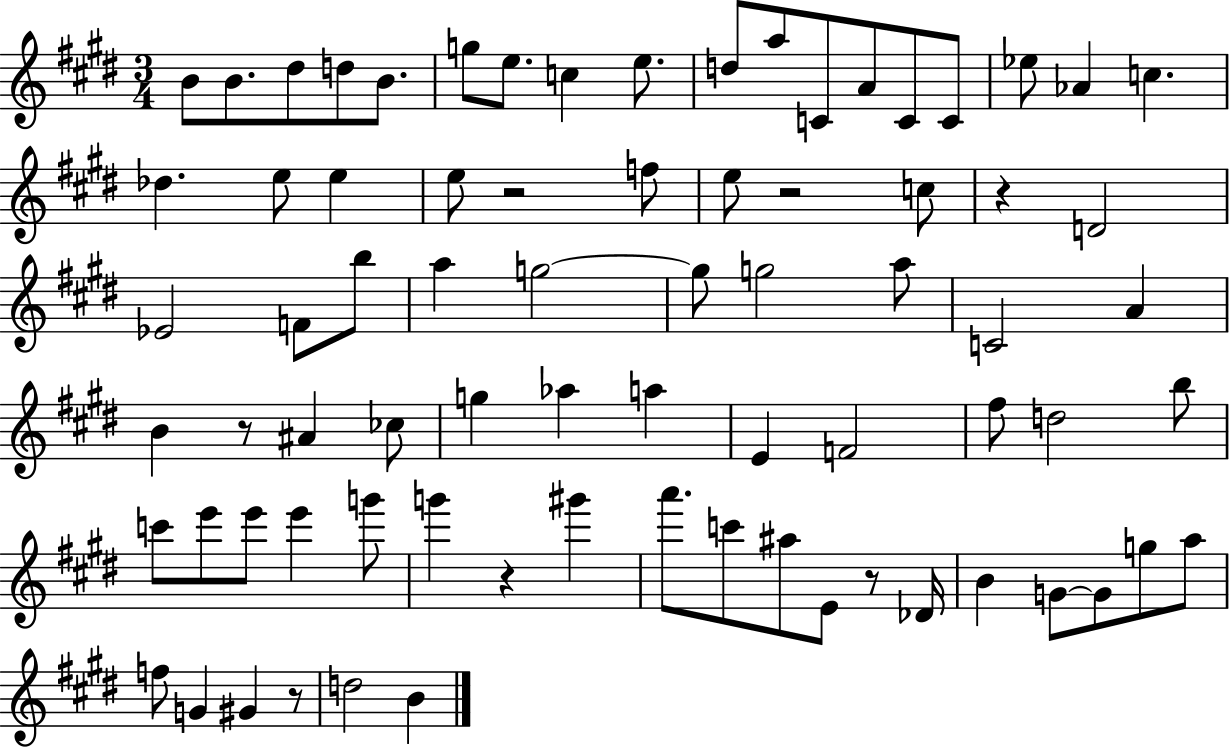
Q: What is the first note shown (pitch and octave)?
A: B4